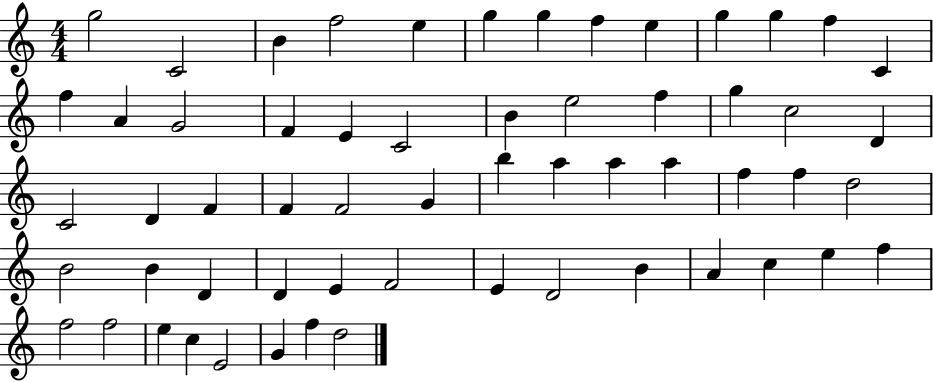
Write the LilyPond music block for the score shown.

{
  \clef treble
  \numericTimeSignature
  \time 4/4
  \key c \major
  g''2 c'2 | b'4 f''2 e''4 | g''4 g''4 f''4 e''4 | g''4 g''4 f''4 c'4 | \break f''4 a'4 g'2 | f'4 e'4 c'2 | b'4 e''2 f''4 | g''4 c''2 d'4 | \break c'2 d'4 f'4 | f'4 f'2 g'4 | b''4 a''4 a''4 a''4 | f''4 f''4 d''2 | \break b'2 b'4 d'4 | d'4 e'4 f'2 | e'4 d'2 b'4 | a'4 c''4 e''4 f''4 | \break f''2 f''2 | e''4 c''4 e'2 | g'4 f''4 d''2 | \bar "|."
}